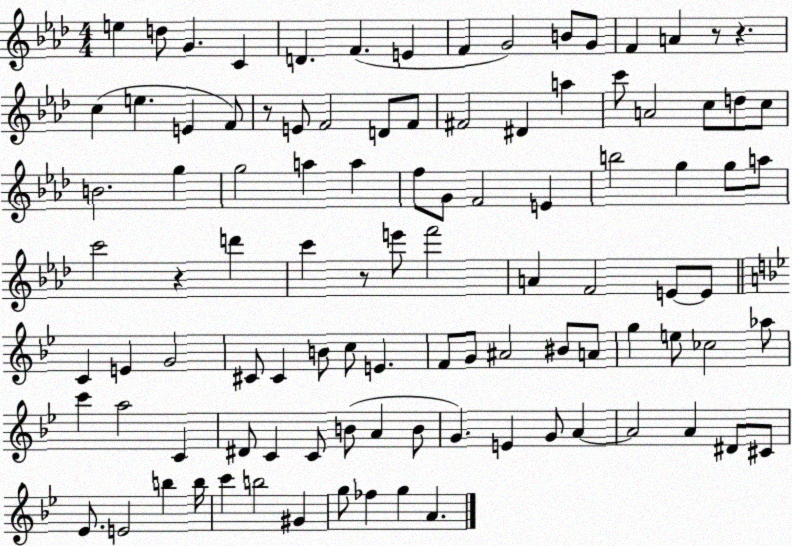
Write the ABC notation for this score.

X:1
T:
M:4/4
L:1/8
K:Ab
=e2 =d G3 C2 | =D3 (F3 =E2 | F2 G4) =B G | F2 =A2 z z3 |
(c2 =e3 =E2 F) | z =E F4 =D F | ^F4 ^D2 =a2 | c' =A4 c =d c |
=B6 g2 | g4 =a2 =a2 | f G F4 =E2 | =b4 g2 g =a |
c'4 z2 =d'2 | c'2 z =e' f'4 | =A2 F4 =E- =E ||
K:Bb
C2 =E2 G4 | ^C ^C2 =B =c =E3 | F G ^A4 ^B =A | g2 =e _c4 _a |
c'2 a4 C2 | ^D C2 C (=B A2 =B | G3) =E2 G A2- | A4 A2 ^D ^C |
E3/2 =E4 =b2 =b/2 | c'2 =b4 ^G2 | g _f2 g2 A3 |]